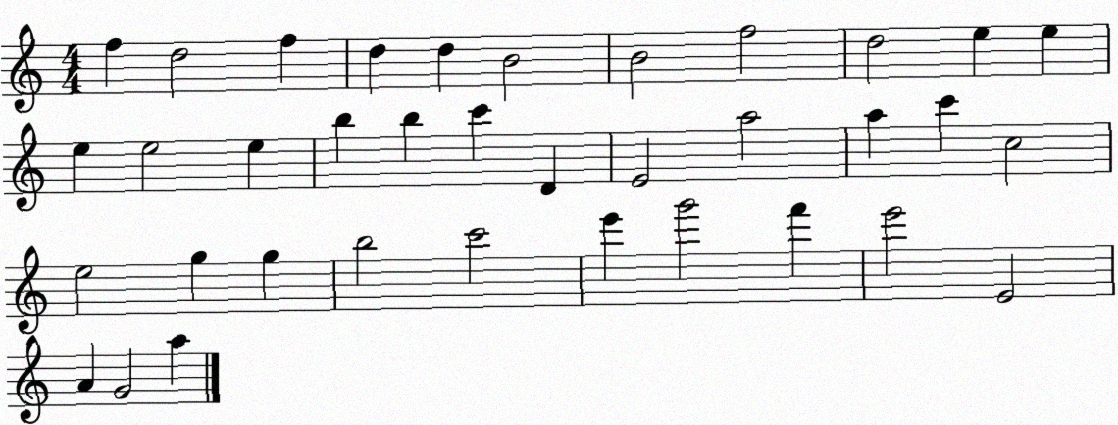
X:1
T:
M:4/4
L:1/8
K:C
f2 d4 f2 | d2 d2 B4 | B4 f4 | d4 e2 e2 |
e2 e4 e2 | b2 b2 c'2 D2 | E4 a4 | a2 c'2 c4 |
e4 g2 g2 | b4 c'4 | e'2 g'4 f'2 | e'4 E4 |
A2 G4 a2 |]